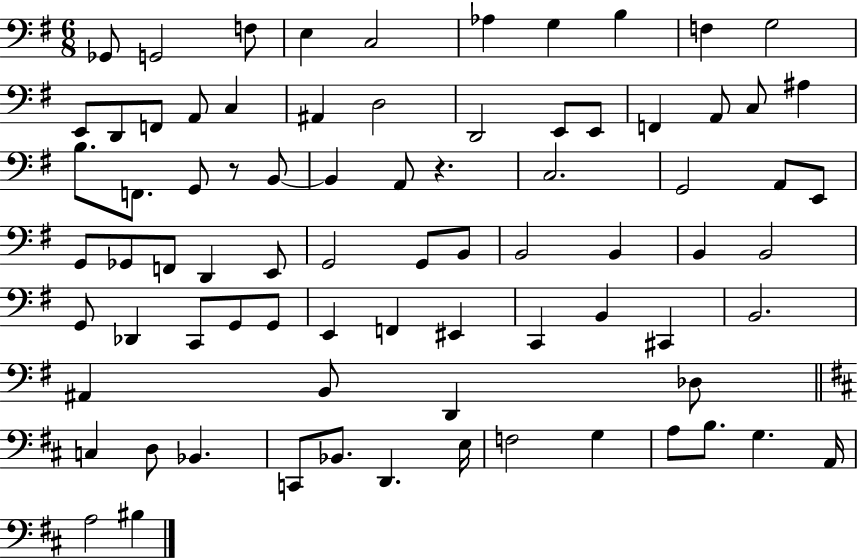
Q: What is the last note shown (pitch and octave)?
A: B#3